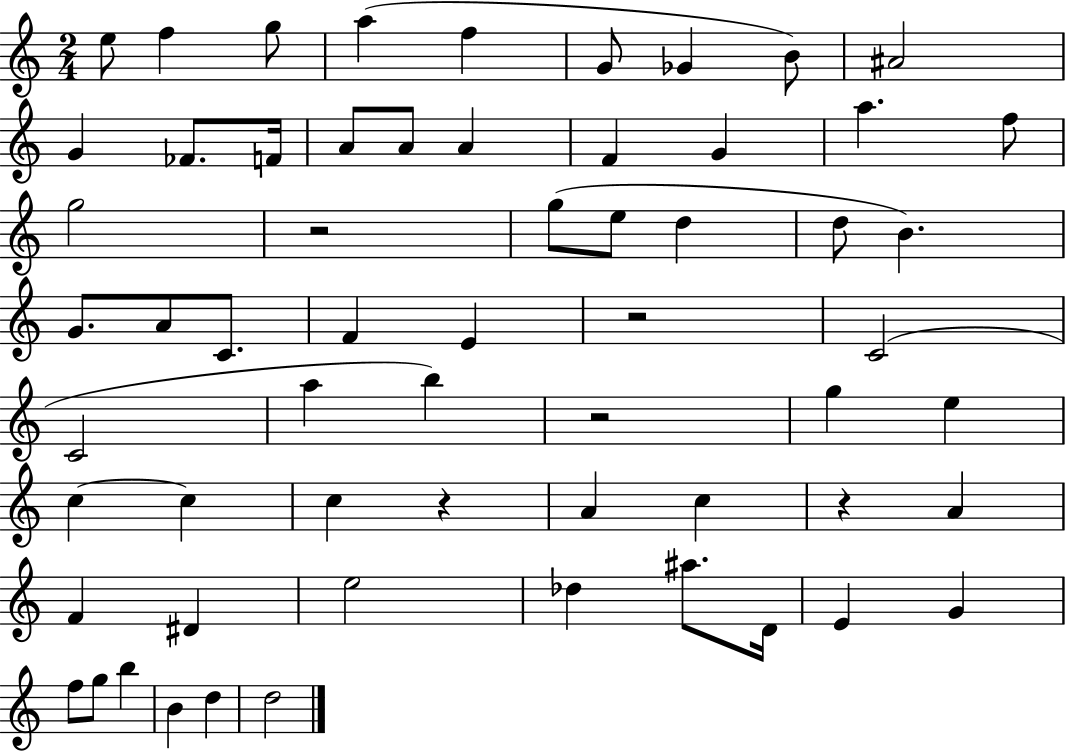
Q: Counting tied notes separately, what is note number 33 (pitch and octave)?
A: A5